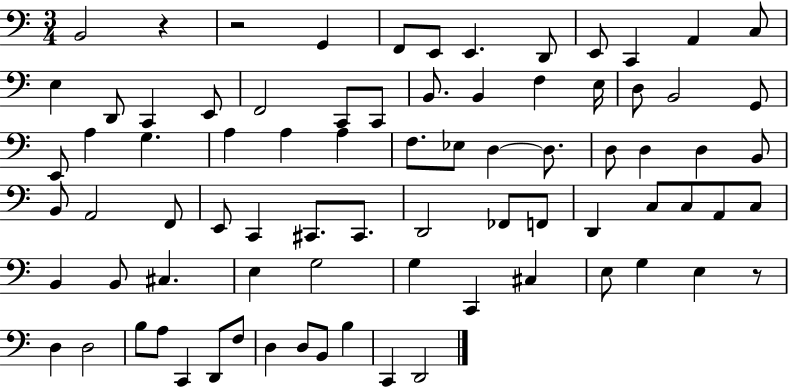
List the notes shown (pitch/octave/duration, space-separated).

B2/h R/q R/h G2/q F2/e E2/e E2/q. D2/e E2/e C2/q A2/q C3/e E3/q D2/e C2/q E2/e F2/h C2/e C2/e B2/e. B2/q F3/q E3/s D3/e B2/h G2/e E2/e A3/q G3/q. A3/q A3/q A3/q F3/e. Eb3/e D3/q D3/e. D3/e D3/q D3/q B2/e B2/e A2/h F2/e E2/e C2/q C#2/e. C#2/e. D2/h Fb2/e F2/e D2/q C3/e C3/e A2/e C3/e B2/q B2/e C#3/q. E3/q G3/h G3/q C2/q C#3/q E3/e G3/q E3/q R/e D3/q D3/h B3/e A3/e C2/q D2/e F3/e D3/q D3/e B2/e B3/q C2/q D2/h